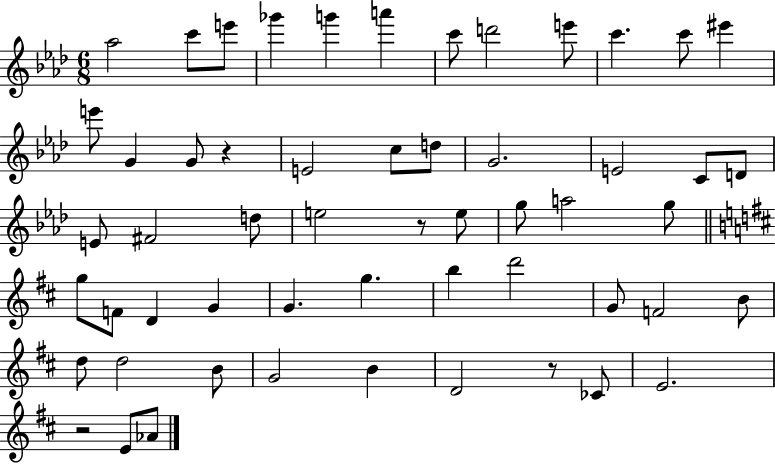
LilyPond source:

{
  \clef treble
  \numericTimeSignature
  \time 6/8
  \key aes \major
  aes''2 c'''8 e'''8 | ges'''4 g'''4 a'''4 | c'''8 d'''2 e'''8 | c'''4. c'''8 eis'''4 | \break e'''8 g'4 g'8 r4 | e'2 c''8 d''8 | g'2. | e'2 c'8 d'8 | \break e'8 fis'2 d''8 | e''2 r8 e''8 | g''8 a''2 g''8 | \bar "||" \break \key d \major g''8 f'8 d'4 g'4 | g'4. g''4. | b''4 d'''2 | g'8 f'2 b'8 | \break d''8 d''2 b'8 | g'2 b'4 | d'2 r8 ces'8 | e'2. | \break r2 e'8 aes'8 | \bar "|."
}